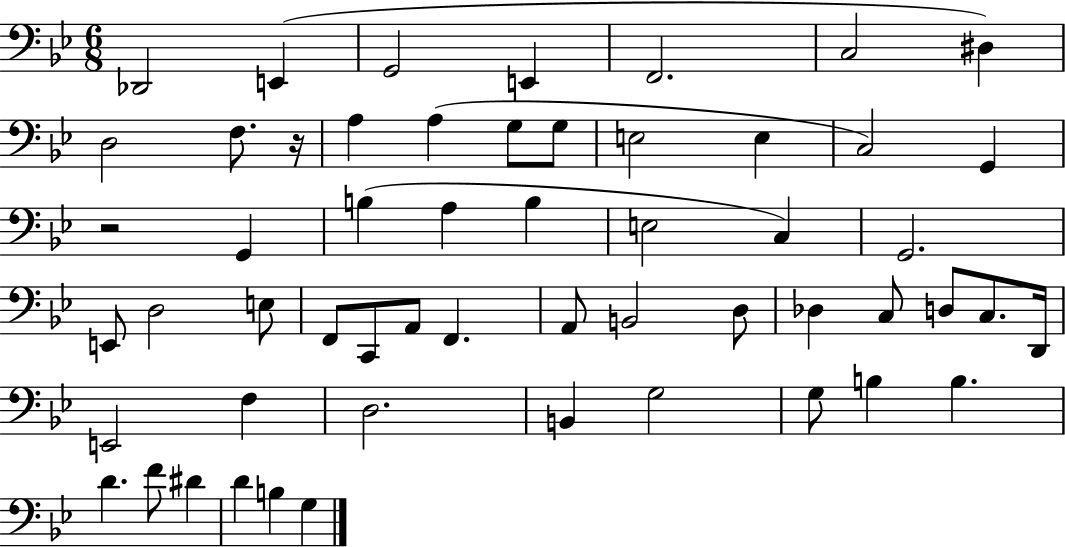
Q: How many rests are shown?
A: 2